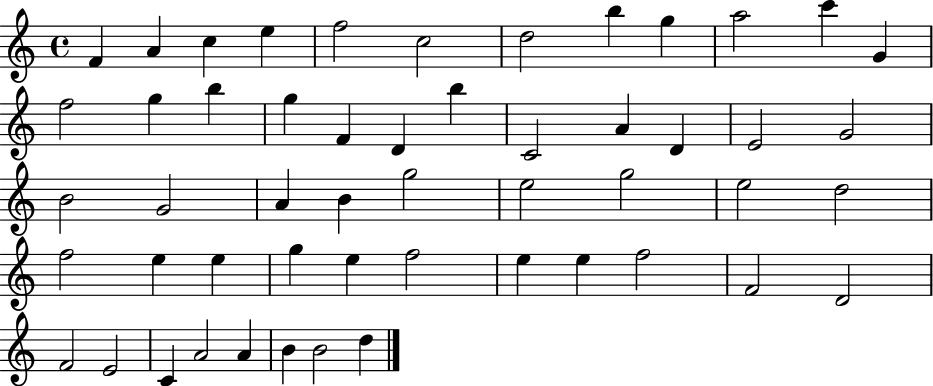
X:1
T:
M:C
L:1/8
K:C
F2 A2 c2 e2 | f4 c4 | d4 b2 g2 | a4 c'2 G2 |
f4 g2 b2 | g2 F2 D2 b2 | C4 A2 D2 | E4 G4 |
B4 G4 | A2 B2 g4 | e4 g4 | e4 d4 |
f4 e2 e2 | g2 e2 f4 | e2 e2 f4 | F4 D4 |
F4 E4 | C2 A4 A2 | B2 B4 d2 |]